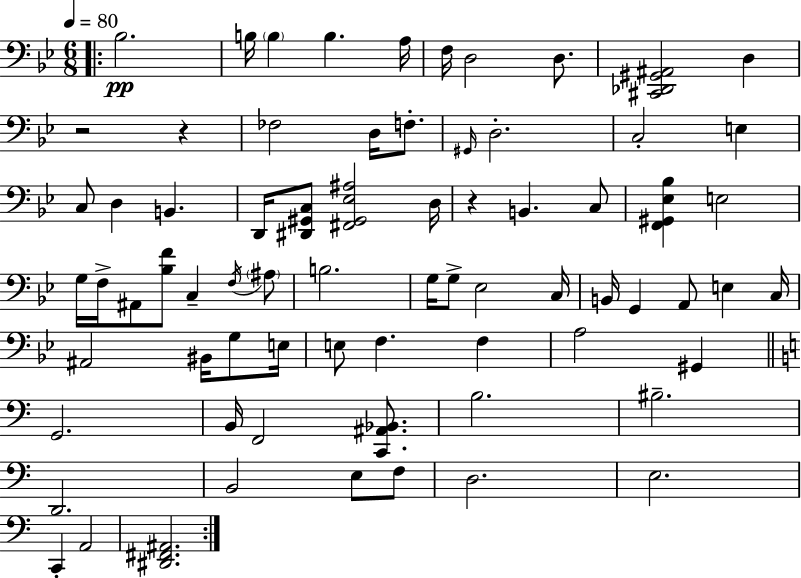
Bb3/h. B3/s B3/q B3/q. A3/s F3/s D3/h D3/e. [C#2,Db2,G#2,A#2]/h D3/q R/h R/q Fb3/h D3/s F3/e. {G#2/s} D3/h. C3/h E3/q C3/e D3/q B2/q. D2/s [D#2,G#2,C3]/e [F#2,G#2,Eb3,A#3]/h D3/s R/q B2/q. C3/e [F2,G#2,Eb3,Bb3]/q E3/h G3/s F3/s A#2/e [Bb3,F4]/e C3/q {F3/s} A#3/e B3/h. G3/s G3/e Eb3/h C3/s B2/s G2/q A2/e E3/q C3/s A#2/h B#2/s G3/e E3/s E3/e F3/q. F3/q A3/h G#2/q G2/h. B2/s F2/h [C2,A#2,Bb2]/e. B3/h. B#3/h. D2/h. B2/h E3/e F3/e D3/h. E3/h. C2/q A2/h [D#2,F#2,A#2]/h.